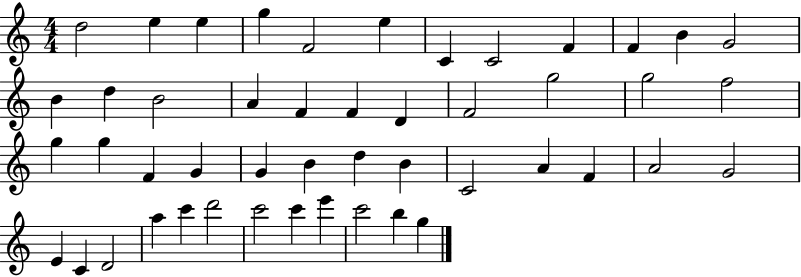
X:1
T:
M:4/4
L:1/8
K:C
d4 e2 e2 | g2 F4 e2 | C2 C4 F2 | F2 B2 G4 |
B2 d2 B4 | A2 F2 F2 D2 | F4 g4 | g4 f4 |
g2 g2 F2 G2 | G2 B2 d2 B2 | C4 A2 F2 | A4 G4 |
E2 C2 D4 | a2 c'2 d'4 | c'4 c'2 e'2 | c'4 b2 g2 |]